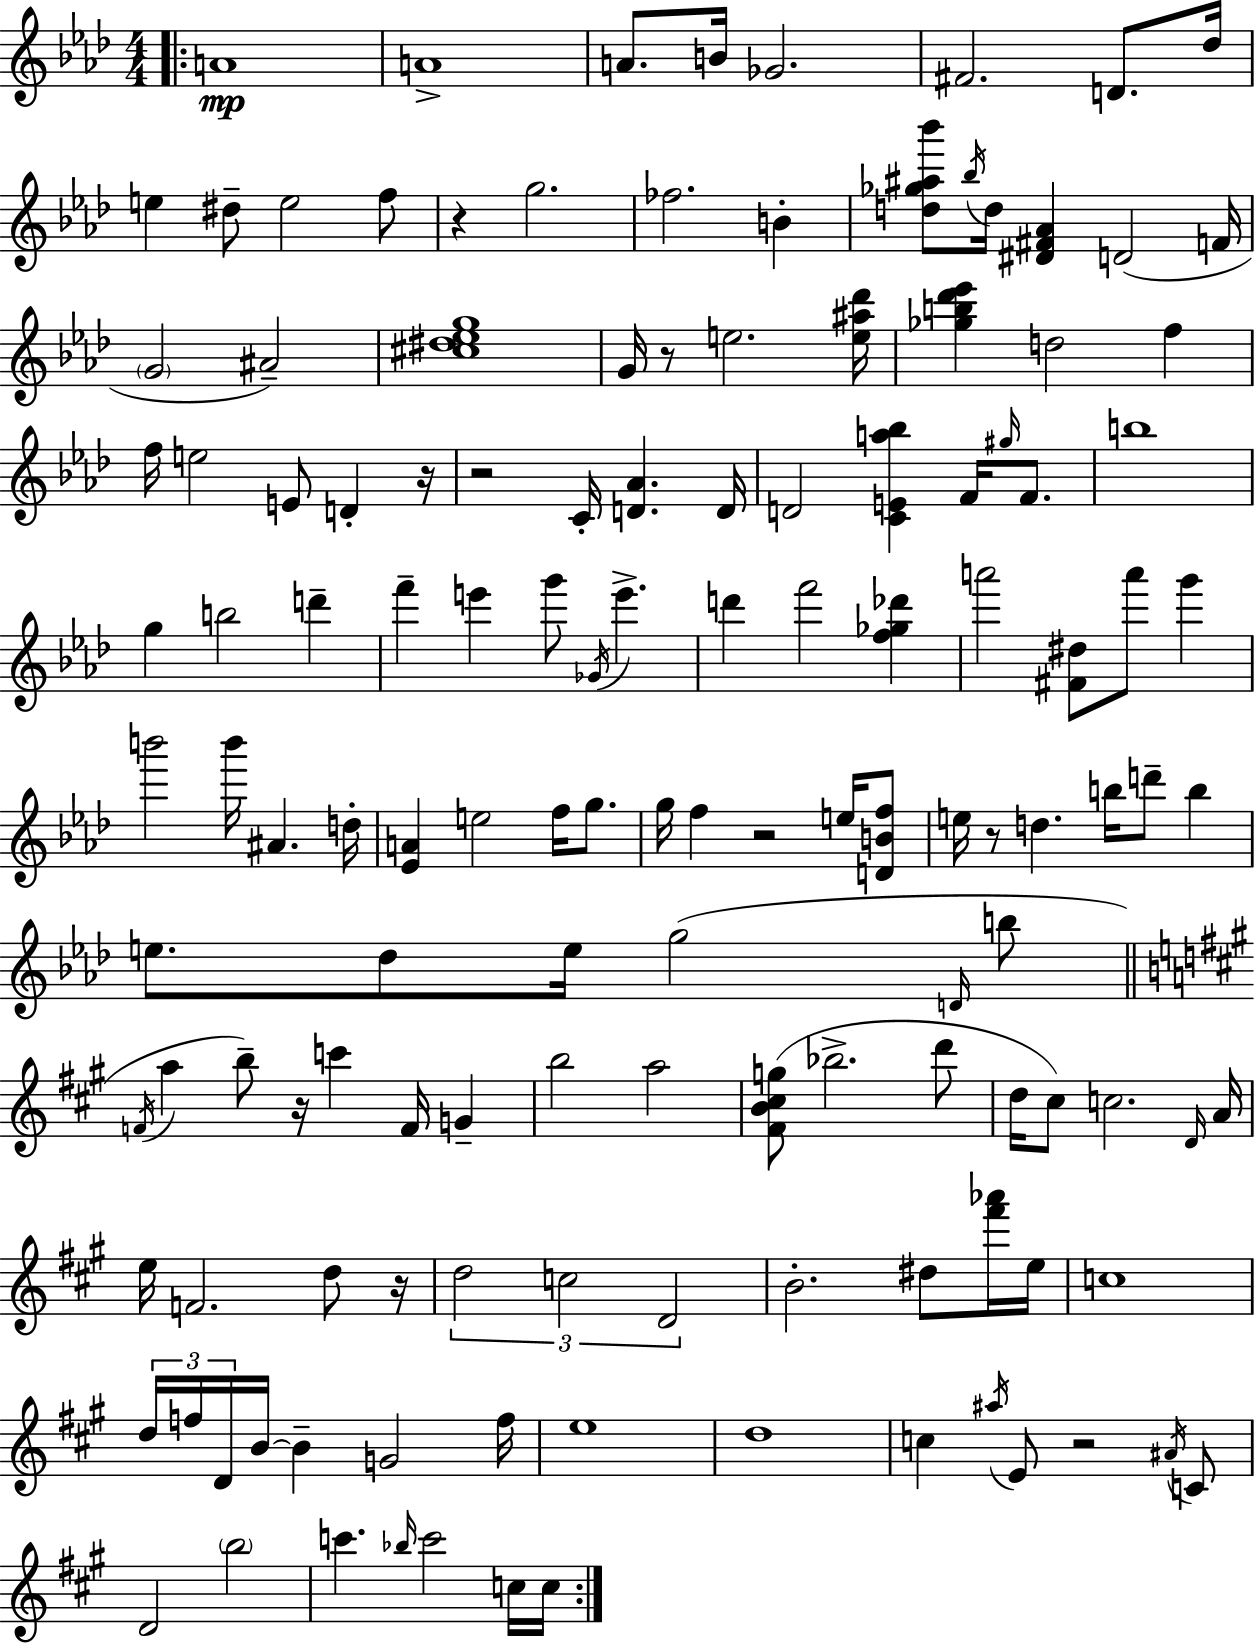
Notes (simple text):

A4/w A4/w A4/e. B4/s Gb4/h. F#4/h. D4/e. Db5/s E5/q D#5/e E5/h F5/e R/q G5/h. Fb5/h. B4/q [D5,Gb5,A#5,Bb6]/e {Bb5/s} D5/s [D#4,F#4,Ab4]/q D4/h F4/s G4/h A#4/h [C#5,D#5,Eb5,G5]/w G4/s R/e E5/h. [E5,A#5,Db6]/s [Gb5,B5,Db6,Eb6]/q D5/h F5/q F5/s E5/h E4/e D4/q R/s R/h C4/s [D4,Ab4]/q. D4/s D4/h [C4,E4,A5,Bb5]/q F4/s {G#5/s} F4/e. B5/w G5/q B5/h D6/q F6/q E6/q G6/e {Gb4/s} E6/q. D6/q F6/h [F5,Gb5,Db6]/q A6/h [F#4,D#5]/e A6/e G6/q B6/h B6/s A#4/q. D5/s [Eb4,A4]/q E5/h F5/s G5/e. G5/s F5/q R/h E5/s [D4,B4,F5]/e E5/s R/e D5/q. B5/s D6/e B5/q E5/e. Db5/e E5/s G5/h {D4/s} B5/e {F4/s} A5/q B5/e R/s C6/q F4/s G4/q B5/h A5/h [F#4,B4,C#5,G5]/e Bb5/h. D6/e D5/s C#5/e C5/h. {D4/s} A4/s E5/s F4/h. D5/e R/s 3(D5/h C5/h D4/h) B4/h. D#5/e [F#6,Ab6]/s E5/s C5/w 3(D5/s F5/s D4/s) B4/s B4/q G4/h F5/s E5/w D5/w C5/q {A#5/s} E4/e R/h {A#4/s} C4/e D4/h B5/h C6/q. {Bb5/s} C6/h C5/s C5/s